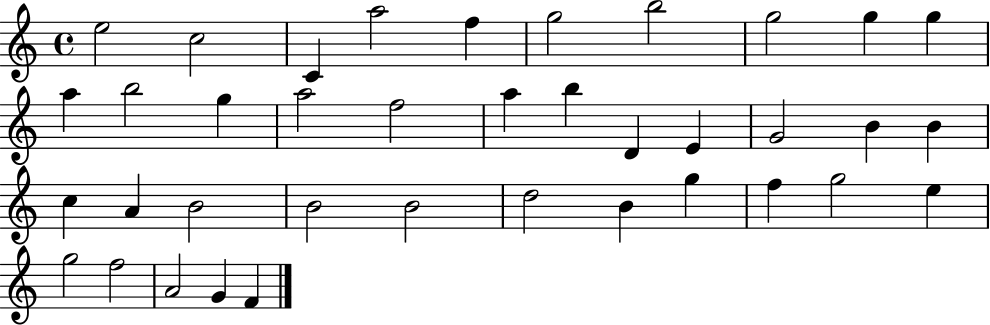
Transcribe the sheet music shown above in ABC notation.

X:1
T:
M:C
L:1/8
K:C
e4 c4 | C2 a4 f2 | g4 b4 | g4 g2 g2 |
a2 b4 g2 | a4 f4 | a2 b2 D2 E2 | G4 B2 B2 |
c2 A2 B4 | B4 B4 | d4 B2 g2 | f2 g4 e2 |
g4 f4 | A4 G2 F2 |]